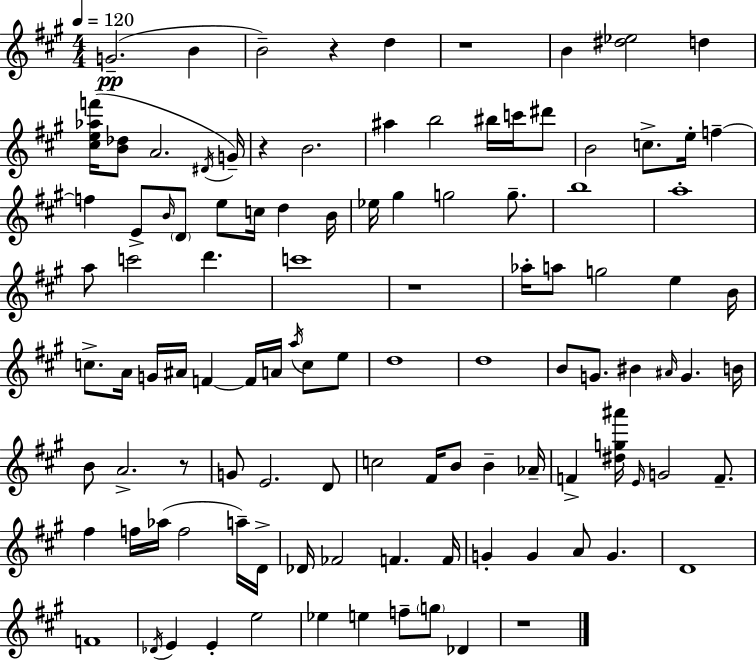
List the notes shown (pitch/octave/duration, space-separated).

G4/h. B4/q B4/h R/q D5/q R/w B4/q [D#5,Eb5]/h D5/q [C#5,E5,Ab5,F6]/s [B4,Db5]/e A4/h. {D#4/s} G4/s R/q B4/h. A#5/q B5/h B#5/s C6/s D#6/e B4/h C5/e. E5/s F5/q F5/q E4/e {B4/s} D4/e E5/e C5/s D5/q B4/s Eb5/s G#5/q G5/h G5/e. B5/w A5/w A5/e C6/h D6/q. C6/w R/w Ab5/s A5/e G5/h E5/q B4/s C5/e. A4/s G4/s A#4/s F4/q F4/s A4/s {A5/s} C5/e E5/e D5/w D5/w B4/e G4/e. B#4/q {A#4/s} G4/q. B4/s B4/e A4/h. R/e G4/e E4/h. D4/e C5/h F#4/s B4/e B4/q Ab4/s F4/q [D#5,G5,A#6]/s {E4/s} G4/h F4/e. F#5/q F5/s Ab5/s F5/h A5/s D4/s Db4/s Fb4/h F4/q. F4/s G4/q G4/q A4/e G4/q. D4/w F4/w {Db4/s} E4/q E4/q E5/h Eb5/q E5/q F5/e G5/e Db4/q R/w